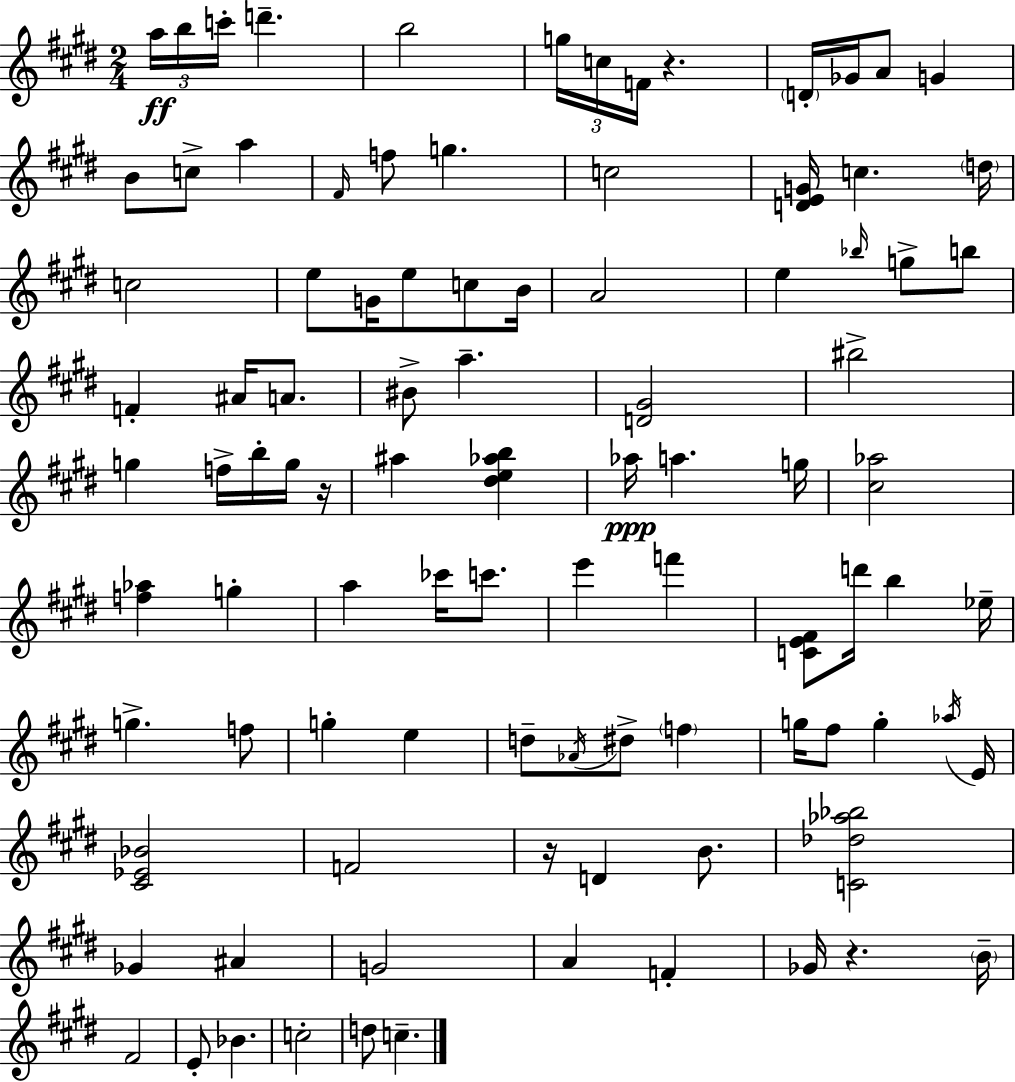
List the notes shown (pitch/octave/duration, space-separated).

3(A5/s B5/s C6/s) D6/q. B5/h 3(G5/s C5/s F4/s) R/q. D4/s Gb4/s A4/e G4/q B4/e C5/e A5/q {F#4/s} F5/e G5/q. C5/h [D4,E4,G4]/s C5/q. D5/s C5/h E5/e G4/s E5/e C5/e B4/s A4/h E5/q {Bb5/s} G5/e B5/e F4/q A#4/s A4/e. B#4/e A5/q. [D4,G#4]/h B#5/h G5/q F5/s B5/s G5/s R/s A#5/q [D#5,E5,Ab5,B5]/q Ab5/s A5/q. G5/s [C#5,Ab5]/h [F5,Ab5]/q G5/q A5/q Cb6/s C6/e. E6/q F6/q [C4,E4,F#4]/e D6/s B5/q Eb5/s G5/q. F5/e G5/q E5/q D5/e {Ab4/s} D#5/e F5/q G5/s F#5/e G5/q {Ab5/s} E4/s [C#4,Eb4,Bb4]/h F4/h R/s D4/q B4/e. [C4,Db5,Ab5,Bb5]/h Gb4/q A#4/q G4/h A4/q F4/q Gb4/s R/q. B4/s F#4/h E4/e Bb4/q. C5/h D5/e C5/q.